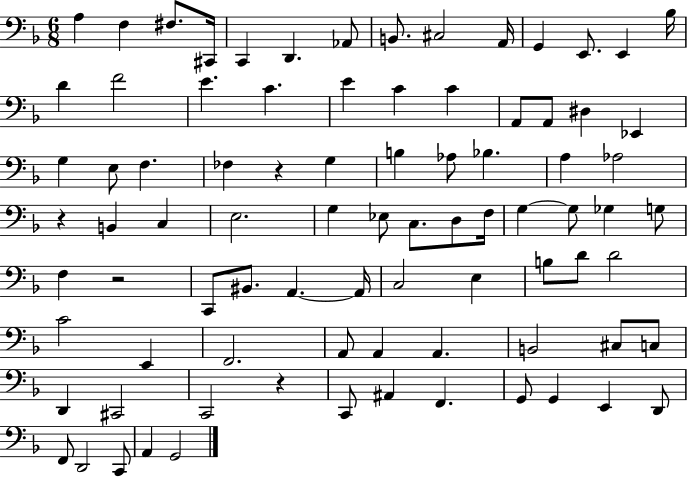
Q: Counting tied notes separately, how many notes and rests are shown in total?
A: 85